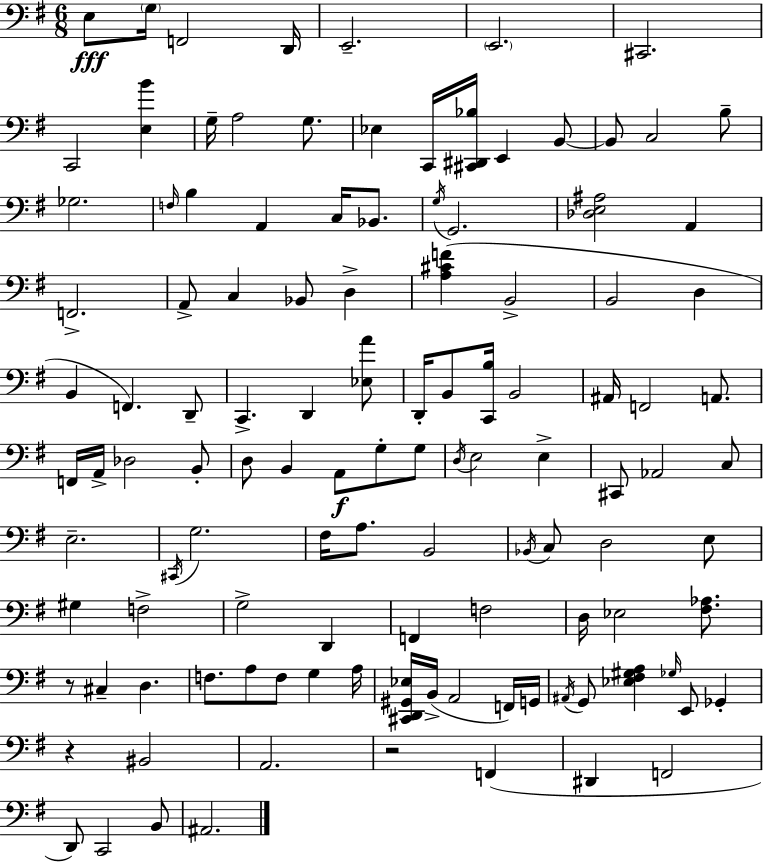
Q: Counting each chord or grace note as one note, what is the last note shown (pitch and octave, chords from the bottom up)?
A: A#2